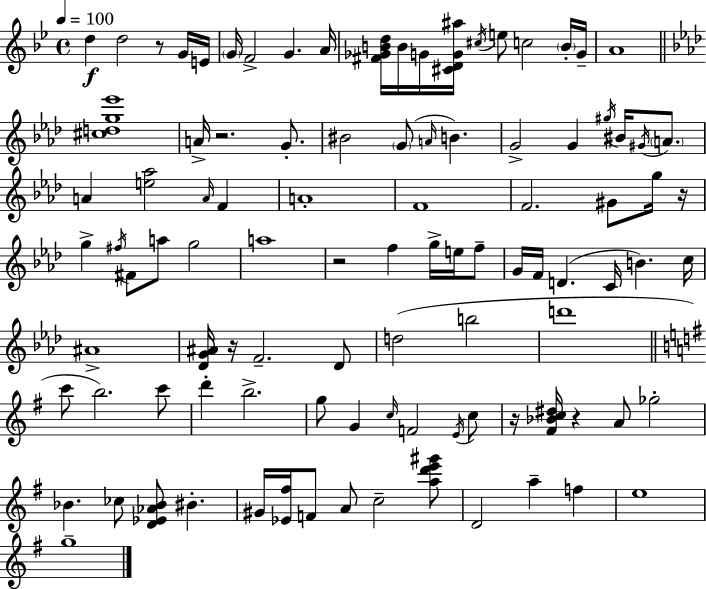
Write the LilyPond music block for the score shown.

{
  \clef treble
  \time 4/4
  \defaultTimeSignature
  \key bes \major
  \tempo 4 = 100
  d''4\f d''2 r8 g'16 e'16 | \parenthesize g'16 f'2-> g'4. a'16 | <fis' ges' b' d''>16 b'16 g'16 <cis' d' g' ais''>16 \acciaccatura { cis''16 } e''8 c''2 \parenthesize b'16-. g'16-- | a'1 | \break \bar "||" \break \key f \minor <cis'' d'' g'' ees'''>1 | a'16-> r2. g'8.-. | bis'2 \parenthesize g'8( \grace { a'16 } b'4.) | g'2-> g'4 \acciaccatura { gis''16 } bis'16 \acciaccatura { gis'16 } \parenthesize a'8. | \break a'4 <e'' aes''>2 \grace { a'16 } f'4 | a'1-. | f'1 | f'2. gis'8 g''16 r16 | \break g''4-> \acciaccatura { fis''16 } fis'8 a''8 g''2 | a''1 | r2 f''4 g''16-> e''16 f''8-- | g'16 f'16 d'4.( c'16 b'4.) c''16 | \break ais'1-> | <des' g' ais'>16 r16 f'2.-- des'8 | d''2( b''2 | d'''1 | \break \bar "||" \break \key e \minor c'''8 b''2.) c'''8 | d'''4-. b''2.-> | g''8 g'4 \grace { c''16 } f'2 \acciaccatura { e'16 } c''8 | r16 <fis' bes' c'' dis''>16 r4 a'8 ges''2-. | \break bes'4. ces''8 <d' ees' aes' bes'>8 bis'4.-. | gis'16 <ees' fis''>16 f'8 a'8 c''2-- <a'' d''' e''' gis'''>8 | d'2 a''4-- f''4 | e''1 | \break g''1-- | \bar "|."
}